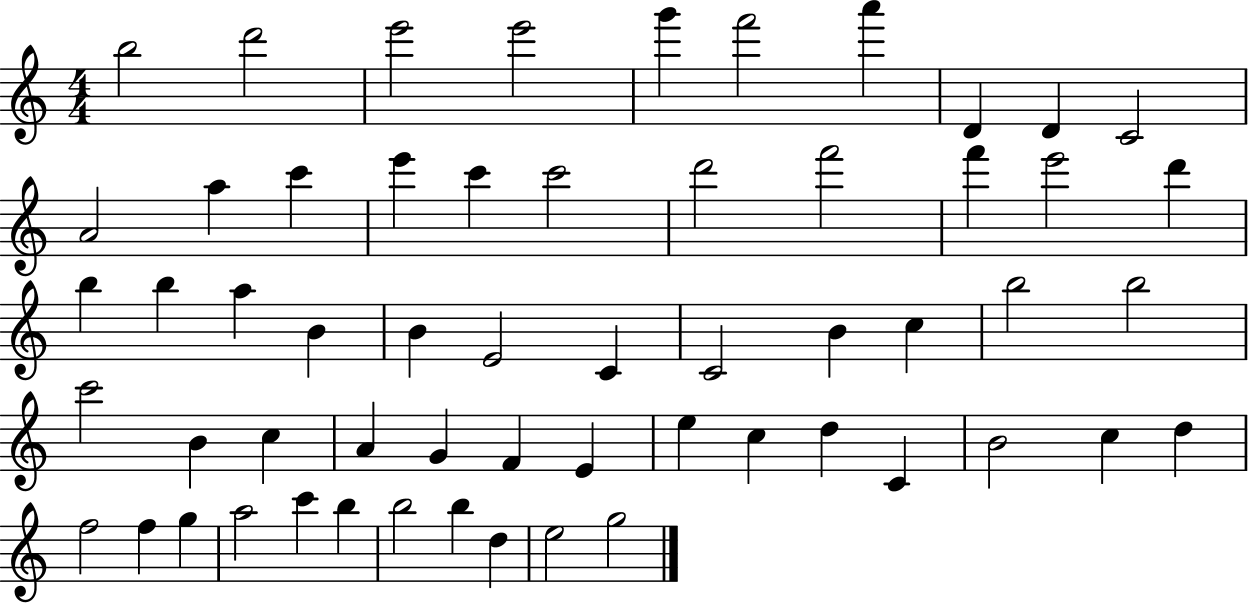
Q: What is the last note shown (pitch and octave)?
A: G5